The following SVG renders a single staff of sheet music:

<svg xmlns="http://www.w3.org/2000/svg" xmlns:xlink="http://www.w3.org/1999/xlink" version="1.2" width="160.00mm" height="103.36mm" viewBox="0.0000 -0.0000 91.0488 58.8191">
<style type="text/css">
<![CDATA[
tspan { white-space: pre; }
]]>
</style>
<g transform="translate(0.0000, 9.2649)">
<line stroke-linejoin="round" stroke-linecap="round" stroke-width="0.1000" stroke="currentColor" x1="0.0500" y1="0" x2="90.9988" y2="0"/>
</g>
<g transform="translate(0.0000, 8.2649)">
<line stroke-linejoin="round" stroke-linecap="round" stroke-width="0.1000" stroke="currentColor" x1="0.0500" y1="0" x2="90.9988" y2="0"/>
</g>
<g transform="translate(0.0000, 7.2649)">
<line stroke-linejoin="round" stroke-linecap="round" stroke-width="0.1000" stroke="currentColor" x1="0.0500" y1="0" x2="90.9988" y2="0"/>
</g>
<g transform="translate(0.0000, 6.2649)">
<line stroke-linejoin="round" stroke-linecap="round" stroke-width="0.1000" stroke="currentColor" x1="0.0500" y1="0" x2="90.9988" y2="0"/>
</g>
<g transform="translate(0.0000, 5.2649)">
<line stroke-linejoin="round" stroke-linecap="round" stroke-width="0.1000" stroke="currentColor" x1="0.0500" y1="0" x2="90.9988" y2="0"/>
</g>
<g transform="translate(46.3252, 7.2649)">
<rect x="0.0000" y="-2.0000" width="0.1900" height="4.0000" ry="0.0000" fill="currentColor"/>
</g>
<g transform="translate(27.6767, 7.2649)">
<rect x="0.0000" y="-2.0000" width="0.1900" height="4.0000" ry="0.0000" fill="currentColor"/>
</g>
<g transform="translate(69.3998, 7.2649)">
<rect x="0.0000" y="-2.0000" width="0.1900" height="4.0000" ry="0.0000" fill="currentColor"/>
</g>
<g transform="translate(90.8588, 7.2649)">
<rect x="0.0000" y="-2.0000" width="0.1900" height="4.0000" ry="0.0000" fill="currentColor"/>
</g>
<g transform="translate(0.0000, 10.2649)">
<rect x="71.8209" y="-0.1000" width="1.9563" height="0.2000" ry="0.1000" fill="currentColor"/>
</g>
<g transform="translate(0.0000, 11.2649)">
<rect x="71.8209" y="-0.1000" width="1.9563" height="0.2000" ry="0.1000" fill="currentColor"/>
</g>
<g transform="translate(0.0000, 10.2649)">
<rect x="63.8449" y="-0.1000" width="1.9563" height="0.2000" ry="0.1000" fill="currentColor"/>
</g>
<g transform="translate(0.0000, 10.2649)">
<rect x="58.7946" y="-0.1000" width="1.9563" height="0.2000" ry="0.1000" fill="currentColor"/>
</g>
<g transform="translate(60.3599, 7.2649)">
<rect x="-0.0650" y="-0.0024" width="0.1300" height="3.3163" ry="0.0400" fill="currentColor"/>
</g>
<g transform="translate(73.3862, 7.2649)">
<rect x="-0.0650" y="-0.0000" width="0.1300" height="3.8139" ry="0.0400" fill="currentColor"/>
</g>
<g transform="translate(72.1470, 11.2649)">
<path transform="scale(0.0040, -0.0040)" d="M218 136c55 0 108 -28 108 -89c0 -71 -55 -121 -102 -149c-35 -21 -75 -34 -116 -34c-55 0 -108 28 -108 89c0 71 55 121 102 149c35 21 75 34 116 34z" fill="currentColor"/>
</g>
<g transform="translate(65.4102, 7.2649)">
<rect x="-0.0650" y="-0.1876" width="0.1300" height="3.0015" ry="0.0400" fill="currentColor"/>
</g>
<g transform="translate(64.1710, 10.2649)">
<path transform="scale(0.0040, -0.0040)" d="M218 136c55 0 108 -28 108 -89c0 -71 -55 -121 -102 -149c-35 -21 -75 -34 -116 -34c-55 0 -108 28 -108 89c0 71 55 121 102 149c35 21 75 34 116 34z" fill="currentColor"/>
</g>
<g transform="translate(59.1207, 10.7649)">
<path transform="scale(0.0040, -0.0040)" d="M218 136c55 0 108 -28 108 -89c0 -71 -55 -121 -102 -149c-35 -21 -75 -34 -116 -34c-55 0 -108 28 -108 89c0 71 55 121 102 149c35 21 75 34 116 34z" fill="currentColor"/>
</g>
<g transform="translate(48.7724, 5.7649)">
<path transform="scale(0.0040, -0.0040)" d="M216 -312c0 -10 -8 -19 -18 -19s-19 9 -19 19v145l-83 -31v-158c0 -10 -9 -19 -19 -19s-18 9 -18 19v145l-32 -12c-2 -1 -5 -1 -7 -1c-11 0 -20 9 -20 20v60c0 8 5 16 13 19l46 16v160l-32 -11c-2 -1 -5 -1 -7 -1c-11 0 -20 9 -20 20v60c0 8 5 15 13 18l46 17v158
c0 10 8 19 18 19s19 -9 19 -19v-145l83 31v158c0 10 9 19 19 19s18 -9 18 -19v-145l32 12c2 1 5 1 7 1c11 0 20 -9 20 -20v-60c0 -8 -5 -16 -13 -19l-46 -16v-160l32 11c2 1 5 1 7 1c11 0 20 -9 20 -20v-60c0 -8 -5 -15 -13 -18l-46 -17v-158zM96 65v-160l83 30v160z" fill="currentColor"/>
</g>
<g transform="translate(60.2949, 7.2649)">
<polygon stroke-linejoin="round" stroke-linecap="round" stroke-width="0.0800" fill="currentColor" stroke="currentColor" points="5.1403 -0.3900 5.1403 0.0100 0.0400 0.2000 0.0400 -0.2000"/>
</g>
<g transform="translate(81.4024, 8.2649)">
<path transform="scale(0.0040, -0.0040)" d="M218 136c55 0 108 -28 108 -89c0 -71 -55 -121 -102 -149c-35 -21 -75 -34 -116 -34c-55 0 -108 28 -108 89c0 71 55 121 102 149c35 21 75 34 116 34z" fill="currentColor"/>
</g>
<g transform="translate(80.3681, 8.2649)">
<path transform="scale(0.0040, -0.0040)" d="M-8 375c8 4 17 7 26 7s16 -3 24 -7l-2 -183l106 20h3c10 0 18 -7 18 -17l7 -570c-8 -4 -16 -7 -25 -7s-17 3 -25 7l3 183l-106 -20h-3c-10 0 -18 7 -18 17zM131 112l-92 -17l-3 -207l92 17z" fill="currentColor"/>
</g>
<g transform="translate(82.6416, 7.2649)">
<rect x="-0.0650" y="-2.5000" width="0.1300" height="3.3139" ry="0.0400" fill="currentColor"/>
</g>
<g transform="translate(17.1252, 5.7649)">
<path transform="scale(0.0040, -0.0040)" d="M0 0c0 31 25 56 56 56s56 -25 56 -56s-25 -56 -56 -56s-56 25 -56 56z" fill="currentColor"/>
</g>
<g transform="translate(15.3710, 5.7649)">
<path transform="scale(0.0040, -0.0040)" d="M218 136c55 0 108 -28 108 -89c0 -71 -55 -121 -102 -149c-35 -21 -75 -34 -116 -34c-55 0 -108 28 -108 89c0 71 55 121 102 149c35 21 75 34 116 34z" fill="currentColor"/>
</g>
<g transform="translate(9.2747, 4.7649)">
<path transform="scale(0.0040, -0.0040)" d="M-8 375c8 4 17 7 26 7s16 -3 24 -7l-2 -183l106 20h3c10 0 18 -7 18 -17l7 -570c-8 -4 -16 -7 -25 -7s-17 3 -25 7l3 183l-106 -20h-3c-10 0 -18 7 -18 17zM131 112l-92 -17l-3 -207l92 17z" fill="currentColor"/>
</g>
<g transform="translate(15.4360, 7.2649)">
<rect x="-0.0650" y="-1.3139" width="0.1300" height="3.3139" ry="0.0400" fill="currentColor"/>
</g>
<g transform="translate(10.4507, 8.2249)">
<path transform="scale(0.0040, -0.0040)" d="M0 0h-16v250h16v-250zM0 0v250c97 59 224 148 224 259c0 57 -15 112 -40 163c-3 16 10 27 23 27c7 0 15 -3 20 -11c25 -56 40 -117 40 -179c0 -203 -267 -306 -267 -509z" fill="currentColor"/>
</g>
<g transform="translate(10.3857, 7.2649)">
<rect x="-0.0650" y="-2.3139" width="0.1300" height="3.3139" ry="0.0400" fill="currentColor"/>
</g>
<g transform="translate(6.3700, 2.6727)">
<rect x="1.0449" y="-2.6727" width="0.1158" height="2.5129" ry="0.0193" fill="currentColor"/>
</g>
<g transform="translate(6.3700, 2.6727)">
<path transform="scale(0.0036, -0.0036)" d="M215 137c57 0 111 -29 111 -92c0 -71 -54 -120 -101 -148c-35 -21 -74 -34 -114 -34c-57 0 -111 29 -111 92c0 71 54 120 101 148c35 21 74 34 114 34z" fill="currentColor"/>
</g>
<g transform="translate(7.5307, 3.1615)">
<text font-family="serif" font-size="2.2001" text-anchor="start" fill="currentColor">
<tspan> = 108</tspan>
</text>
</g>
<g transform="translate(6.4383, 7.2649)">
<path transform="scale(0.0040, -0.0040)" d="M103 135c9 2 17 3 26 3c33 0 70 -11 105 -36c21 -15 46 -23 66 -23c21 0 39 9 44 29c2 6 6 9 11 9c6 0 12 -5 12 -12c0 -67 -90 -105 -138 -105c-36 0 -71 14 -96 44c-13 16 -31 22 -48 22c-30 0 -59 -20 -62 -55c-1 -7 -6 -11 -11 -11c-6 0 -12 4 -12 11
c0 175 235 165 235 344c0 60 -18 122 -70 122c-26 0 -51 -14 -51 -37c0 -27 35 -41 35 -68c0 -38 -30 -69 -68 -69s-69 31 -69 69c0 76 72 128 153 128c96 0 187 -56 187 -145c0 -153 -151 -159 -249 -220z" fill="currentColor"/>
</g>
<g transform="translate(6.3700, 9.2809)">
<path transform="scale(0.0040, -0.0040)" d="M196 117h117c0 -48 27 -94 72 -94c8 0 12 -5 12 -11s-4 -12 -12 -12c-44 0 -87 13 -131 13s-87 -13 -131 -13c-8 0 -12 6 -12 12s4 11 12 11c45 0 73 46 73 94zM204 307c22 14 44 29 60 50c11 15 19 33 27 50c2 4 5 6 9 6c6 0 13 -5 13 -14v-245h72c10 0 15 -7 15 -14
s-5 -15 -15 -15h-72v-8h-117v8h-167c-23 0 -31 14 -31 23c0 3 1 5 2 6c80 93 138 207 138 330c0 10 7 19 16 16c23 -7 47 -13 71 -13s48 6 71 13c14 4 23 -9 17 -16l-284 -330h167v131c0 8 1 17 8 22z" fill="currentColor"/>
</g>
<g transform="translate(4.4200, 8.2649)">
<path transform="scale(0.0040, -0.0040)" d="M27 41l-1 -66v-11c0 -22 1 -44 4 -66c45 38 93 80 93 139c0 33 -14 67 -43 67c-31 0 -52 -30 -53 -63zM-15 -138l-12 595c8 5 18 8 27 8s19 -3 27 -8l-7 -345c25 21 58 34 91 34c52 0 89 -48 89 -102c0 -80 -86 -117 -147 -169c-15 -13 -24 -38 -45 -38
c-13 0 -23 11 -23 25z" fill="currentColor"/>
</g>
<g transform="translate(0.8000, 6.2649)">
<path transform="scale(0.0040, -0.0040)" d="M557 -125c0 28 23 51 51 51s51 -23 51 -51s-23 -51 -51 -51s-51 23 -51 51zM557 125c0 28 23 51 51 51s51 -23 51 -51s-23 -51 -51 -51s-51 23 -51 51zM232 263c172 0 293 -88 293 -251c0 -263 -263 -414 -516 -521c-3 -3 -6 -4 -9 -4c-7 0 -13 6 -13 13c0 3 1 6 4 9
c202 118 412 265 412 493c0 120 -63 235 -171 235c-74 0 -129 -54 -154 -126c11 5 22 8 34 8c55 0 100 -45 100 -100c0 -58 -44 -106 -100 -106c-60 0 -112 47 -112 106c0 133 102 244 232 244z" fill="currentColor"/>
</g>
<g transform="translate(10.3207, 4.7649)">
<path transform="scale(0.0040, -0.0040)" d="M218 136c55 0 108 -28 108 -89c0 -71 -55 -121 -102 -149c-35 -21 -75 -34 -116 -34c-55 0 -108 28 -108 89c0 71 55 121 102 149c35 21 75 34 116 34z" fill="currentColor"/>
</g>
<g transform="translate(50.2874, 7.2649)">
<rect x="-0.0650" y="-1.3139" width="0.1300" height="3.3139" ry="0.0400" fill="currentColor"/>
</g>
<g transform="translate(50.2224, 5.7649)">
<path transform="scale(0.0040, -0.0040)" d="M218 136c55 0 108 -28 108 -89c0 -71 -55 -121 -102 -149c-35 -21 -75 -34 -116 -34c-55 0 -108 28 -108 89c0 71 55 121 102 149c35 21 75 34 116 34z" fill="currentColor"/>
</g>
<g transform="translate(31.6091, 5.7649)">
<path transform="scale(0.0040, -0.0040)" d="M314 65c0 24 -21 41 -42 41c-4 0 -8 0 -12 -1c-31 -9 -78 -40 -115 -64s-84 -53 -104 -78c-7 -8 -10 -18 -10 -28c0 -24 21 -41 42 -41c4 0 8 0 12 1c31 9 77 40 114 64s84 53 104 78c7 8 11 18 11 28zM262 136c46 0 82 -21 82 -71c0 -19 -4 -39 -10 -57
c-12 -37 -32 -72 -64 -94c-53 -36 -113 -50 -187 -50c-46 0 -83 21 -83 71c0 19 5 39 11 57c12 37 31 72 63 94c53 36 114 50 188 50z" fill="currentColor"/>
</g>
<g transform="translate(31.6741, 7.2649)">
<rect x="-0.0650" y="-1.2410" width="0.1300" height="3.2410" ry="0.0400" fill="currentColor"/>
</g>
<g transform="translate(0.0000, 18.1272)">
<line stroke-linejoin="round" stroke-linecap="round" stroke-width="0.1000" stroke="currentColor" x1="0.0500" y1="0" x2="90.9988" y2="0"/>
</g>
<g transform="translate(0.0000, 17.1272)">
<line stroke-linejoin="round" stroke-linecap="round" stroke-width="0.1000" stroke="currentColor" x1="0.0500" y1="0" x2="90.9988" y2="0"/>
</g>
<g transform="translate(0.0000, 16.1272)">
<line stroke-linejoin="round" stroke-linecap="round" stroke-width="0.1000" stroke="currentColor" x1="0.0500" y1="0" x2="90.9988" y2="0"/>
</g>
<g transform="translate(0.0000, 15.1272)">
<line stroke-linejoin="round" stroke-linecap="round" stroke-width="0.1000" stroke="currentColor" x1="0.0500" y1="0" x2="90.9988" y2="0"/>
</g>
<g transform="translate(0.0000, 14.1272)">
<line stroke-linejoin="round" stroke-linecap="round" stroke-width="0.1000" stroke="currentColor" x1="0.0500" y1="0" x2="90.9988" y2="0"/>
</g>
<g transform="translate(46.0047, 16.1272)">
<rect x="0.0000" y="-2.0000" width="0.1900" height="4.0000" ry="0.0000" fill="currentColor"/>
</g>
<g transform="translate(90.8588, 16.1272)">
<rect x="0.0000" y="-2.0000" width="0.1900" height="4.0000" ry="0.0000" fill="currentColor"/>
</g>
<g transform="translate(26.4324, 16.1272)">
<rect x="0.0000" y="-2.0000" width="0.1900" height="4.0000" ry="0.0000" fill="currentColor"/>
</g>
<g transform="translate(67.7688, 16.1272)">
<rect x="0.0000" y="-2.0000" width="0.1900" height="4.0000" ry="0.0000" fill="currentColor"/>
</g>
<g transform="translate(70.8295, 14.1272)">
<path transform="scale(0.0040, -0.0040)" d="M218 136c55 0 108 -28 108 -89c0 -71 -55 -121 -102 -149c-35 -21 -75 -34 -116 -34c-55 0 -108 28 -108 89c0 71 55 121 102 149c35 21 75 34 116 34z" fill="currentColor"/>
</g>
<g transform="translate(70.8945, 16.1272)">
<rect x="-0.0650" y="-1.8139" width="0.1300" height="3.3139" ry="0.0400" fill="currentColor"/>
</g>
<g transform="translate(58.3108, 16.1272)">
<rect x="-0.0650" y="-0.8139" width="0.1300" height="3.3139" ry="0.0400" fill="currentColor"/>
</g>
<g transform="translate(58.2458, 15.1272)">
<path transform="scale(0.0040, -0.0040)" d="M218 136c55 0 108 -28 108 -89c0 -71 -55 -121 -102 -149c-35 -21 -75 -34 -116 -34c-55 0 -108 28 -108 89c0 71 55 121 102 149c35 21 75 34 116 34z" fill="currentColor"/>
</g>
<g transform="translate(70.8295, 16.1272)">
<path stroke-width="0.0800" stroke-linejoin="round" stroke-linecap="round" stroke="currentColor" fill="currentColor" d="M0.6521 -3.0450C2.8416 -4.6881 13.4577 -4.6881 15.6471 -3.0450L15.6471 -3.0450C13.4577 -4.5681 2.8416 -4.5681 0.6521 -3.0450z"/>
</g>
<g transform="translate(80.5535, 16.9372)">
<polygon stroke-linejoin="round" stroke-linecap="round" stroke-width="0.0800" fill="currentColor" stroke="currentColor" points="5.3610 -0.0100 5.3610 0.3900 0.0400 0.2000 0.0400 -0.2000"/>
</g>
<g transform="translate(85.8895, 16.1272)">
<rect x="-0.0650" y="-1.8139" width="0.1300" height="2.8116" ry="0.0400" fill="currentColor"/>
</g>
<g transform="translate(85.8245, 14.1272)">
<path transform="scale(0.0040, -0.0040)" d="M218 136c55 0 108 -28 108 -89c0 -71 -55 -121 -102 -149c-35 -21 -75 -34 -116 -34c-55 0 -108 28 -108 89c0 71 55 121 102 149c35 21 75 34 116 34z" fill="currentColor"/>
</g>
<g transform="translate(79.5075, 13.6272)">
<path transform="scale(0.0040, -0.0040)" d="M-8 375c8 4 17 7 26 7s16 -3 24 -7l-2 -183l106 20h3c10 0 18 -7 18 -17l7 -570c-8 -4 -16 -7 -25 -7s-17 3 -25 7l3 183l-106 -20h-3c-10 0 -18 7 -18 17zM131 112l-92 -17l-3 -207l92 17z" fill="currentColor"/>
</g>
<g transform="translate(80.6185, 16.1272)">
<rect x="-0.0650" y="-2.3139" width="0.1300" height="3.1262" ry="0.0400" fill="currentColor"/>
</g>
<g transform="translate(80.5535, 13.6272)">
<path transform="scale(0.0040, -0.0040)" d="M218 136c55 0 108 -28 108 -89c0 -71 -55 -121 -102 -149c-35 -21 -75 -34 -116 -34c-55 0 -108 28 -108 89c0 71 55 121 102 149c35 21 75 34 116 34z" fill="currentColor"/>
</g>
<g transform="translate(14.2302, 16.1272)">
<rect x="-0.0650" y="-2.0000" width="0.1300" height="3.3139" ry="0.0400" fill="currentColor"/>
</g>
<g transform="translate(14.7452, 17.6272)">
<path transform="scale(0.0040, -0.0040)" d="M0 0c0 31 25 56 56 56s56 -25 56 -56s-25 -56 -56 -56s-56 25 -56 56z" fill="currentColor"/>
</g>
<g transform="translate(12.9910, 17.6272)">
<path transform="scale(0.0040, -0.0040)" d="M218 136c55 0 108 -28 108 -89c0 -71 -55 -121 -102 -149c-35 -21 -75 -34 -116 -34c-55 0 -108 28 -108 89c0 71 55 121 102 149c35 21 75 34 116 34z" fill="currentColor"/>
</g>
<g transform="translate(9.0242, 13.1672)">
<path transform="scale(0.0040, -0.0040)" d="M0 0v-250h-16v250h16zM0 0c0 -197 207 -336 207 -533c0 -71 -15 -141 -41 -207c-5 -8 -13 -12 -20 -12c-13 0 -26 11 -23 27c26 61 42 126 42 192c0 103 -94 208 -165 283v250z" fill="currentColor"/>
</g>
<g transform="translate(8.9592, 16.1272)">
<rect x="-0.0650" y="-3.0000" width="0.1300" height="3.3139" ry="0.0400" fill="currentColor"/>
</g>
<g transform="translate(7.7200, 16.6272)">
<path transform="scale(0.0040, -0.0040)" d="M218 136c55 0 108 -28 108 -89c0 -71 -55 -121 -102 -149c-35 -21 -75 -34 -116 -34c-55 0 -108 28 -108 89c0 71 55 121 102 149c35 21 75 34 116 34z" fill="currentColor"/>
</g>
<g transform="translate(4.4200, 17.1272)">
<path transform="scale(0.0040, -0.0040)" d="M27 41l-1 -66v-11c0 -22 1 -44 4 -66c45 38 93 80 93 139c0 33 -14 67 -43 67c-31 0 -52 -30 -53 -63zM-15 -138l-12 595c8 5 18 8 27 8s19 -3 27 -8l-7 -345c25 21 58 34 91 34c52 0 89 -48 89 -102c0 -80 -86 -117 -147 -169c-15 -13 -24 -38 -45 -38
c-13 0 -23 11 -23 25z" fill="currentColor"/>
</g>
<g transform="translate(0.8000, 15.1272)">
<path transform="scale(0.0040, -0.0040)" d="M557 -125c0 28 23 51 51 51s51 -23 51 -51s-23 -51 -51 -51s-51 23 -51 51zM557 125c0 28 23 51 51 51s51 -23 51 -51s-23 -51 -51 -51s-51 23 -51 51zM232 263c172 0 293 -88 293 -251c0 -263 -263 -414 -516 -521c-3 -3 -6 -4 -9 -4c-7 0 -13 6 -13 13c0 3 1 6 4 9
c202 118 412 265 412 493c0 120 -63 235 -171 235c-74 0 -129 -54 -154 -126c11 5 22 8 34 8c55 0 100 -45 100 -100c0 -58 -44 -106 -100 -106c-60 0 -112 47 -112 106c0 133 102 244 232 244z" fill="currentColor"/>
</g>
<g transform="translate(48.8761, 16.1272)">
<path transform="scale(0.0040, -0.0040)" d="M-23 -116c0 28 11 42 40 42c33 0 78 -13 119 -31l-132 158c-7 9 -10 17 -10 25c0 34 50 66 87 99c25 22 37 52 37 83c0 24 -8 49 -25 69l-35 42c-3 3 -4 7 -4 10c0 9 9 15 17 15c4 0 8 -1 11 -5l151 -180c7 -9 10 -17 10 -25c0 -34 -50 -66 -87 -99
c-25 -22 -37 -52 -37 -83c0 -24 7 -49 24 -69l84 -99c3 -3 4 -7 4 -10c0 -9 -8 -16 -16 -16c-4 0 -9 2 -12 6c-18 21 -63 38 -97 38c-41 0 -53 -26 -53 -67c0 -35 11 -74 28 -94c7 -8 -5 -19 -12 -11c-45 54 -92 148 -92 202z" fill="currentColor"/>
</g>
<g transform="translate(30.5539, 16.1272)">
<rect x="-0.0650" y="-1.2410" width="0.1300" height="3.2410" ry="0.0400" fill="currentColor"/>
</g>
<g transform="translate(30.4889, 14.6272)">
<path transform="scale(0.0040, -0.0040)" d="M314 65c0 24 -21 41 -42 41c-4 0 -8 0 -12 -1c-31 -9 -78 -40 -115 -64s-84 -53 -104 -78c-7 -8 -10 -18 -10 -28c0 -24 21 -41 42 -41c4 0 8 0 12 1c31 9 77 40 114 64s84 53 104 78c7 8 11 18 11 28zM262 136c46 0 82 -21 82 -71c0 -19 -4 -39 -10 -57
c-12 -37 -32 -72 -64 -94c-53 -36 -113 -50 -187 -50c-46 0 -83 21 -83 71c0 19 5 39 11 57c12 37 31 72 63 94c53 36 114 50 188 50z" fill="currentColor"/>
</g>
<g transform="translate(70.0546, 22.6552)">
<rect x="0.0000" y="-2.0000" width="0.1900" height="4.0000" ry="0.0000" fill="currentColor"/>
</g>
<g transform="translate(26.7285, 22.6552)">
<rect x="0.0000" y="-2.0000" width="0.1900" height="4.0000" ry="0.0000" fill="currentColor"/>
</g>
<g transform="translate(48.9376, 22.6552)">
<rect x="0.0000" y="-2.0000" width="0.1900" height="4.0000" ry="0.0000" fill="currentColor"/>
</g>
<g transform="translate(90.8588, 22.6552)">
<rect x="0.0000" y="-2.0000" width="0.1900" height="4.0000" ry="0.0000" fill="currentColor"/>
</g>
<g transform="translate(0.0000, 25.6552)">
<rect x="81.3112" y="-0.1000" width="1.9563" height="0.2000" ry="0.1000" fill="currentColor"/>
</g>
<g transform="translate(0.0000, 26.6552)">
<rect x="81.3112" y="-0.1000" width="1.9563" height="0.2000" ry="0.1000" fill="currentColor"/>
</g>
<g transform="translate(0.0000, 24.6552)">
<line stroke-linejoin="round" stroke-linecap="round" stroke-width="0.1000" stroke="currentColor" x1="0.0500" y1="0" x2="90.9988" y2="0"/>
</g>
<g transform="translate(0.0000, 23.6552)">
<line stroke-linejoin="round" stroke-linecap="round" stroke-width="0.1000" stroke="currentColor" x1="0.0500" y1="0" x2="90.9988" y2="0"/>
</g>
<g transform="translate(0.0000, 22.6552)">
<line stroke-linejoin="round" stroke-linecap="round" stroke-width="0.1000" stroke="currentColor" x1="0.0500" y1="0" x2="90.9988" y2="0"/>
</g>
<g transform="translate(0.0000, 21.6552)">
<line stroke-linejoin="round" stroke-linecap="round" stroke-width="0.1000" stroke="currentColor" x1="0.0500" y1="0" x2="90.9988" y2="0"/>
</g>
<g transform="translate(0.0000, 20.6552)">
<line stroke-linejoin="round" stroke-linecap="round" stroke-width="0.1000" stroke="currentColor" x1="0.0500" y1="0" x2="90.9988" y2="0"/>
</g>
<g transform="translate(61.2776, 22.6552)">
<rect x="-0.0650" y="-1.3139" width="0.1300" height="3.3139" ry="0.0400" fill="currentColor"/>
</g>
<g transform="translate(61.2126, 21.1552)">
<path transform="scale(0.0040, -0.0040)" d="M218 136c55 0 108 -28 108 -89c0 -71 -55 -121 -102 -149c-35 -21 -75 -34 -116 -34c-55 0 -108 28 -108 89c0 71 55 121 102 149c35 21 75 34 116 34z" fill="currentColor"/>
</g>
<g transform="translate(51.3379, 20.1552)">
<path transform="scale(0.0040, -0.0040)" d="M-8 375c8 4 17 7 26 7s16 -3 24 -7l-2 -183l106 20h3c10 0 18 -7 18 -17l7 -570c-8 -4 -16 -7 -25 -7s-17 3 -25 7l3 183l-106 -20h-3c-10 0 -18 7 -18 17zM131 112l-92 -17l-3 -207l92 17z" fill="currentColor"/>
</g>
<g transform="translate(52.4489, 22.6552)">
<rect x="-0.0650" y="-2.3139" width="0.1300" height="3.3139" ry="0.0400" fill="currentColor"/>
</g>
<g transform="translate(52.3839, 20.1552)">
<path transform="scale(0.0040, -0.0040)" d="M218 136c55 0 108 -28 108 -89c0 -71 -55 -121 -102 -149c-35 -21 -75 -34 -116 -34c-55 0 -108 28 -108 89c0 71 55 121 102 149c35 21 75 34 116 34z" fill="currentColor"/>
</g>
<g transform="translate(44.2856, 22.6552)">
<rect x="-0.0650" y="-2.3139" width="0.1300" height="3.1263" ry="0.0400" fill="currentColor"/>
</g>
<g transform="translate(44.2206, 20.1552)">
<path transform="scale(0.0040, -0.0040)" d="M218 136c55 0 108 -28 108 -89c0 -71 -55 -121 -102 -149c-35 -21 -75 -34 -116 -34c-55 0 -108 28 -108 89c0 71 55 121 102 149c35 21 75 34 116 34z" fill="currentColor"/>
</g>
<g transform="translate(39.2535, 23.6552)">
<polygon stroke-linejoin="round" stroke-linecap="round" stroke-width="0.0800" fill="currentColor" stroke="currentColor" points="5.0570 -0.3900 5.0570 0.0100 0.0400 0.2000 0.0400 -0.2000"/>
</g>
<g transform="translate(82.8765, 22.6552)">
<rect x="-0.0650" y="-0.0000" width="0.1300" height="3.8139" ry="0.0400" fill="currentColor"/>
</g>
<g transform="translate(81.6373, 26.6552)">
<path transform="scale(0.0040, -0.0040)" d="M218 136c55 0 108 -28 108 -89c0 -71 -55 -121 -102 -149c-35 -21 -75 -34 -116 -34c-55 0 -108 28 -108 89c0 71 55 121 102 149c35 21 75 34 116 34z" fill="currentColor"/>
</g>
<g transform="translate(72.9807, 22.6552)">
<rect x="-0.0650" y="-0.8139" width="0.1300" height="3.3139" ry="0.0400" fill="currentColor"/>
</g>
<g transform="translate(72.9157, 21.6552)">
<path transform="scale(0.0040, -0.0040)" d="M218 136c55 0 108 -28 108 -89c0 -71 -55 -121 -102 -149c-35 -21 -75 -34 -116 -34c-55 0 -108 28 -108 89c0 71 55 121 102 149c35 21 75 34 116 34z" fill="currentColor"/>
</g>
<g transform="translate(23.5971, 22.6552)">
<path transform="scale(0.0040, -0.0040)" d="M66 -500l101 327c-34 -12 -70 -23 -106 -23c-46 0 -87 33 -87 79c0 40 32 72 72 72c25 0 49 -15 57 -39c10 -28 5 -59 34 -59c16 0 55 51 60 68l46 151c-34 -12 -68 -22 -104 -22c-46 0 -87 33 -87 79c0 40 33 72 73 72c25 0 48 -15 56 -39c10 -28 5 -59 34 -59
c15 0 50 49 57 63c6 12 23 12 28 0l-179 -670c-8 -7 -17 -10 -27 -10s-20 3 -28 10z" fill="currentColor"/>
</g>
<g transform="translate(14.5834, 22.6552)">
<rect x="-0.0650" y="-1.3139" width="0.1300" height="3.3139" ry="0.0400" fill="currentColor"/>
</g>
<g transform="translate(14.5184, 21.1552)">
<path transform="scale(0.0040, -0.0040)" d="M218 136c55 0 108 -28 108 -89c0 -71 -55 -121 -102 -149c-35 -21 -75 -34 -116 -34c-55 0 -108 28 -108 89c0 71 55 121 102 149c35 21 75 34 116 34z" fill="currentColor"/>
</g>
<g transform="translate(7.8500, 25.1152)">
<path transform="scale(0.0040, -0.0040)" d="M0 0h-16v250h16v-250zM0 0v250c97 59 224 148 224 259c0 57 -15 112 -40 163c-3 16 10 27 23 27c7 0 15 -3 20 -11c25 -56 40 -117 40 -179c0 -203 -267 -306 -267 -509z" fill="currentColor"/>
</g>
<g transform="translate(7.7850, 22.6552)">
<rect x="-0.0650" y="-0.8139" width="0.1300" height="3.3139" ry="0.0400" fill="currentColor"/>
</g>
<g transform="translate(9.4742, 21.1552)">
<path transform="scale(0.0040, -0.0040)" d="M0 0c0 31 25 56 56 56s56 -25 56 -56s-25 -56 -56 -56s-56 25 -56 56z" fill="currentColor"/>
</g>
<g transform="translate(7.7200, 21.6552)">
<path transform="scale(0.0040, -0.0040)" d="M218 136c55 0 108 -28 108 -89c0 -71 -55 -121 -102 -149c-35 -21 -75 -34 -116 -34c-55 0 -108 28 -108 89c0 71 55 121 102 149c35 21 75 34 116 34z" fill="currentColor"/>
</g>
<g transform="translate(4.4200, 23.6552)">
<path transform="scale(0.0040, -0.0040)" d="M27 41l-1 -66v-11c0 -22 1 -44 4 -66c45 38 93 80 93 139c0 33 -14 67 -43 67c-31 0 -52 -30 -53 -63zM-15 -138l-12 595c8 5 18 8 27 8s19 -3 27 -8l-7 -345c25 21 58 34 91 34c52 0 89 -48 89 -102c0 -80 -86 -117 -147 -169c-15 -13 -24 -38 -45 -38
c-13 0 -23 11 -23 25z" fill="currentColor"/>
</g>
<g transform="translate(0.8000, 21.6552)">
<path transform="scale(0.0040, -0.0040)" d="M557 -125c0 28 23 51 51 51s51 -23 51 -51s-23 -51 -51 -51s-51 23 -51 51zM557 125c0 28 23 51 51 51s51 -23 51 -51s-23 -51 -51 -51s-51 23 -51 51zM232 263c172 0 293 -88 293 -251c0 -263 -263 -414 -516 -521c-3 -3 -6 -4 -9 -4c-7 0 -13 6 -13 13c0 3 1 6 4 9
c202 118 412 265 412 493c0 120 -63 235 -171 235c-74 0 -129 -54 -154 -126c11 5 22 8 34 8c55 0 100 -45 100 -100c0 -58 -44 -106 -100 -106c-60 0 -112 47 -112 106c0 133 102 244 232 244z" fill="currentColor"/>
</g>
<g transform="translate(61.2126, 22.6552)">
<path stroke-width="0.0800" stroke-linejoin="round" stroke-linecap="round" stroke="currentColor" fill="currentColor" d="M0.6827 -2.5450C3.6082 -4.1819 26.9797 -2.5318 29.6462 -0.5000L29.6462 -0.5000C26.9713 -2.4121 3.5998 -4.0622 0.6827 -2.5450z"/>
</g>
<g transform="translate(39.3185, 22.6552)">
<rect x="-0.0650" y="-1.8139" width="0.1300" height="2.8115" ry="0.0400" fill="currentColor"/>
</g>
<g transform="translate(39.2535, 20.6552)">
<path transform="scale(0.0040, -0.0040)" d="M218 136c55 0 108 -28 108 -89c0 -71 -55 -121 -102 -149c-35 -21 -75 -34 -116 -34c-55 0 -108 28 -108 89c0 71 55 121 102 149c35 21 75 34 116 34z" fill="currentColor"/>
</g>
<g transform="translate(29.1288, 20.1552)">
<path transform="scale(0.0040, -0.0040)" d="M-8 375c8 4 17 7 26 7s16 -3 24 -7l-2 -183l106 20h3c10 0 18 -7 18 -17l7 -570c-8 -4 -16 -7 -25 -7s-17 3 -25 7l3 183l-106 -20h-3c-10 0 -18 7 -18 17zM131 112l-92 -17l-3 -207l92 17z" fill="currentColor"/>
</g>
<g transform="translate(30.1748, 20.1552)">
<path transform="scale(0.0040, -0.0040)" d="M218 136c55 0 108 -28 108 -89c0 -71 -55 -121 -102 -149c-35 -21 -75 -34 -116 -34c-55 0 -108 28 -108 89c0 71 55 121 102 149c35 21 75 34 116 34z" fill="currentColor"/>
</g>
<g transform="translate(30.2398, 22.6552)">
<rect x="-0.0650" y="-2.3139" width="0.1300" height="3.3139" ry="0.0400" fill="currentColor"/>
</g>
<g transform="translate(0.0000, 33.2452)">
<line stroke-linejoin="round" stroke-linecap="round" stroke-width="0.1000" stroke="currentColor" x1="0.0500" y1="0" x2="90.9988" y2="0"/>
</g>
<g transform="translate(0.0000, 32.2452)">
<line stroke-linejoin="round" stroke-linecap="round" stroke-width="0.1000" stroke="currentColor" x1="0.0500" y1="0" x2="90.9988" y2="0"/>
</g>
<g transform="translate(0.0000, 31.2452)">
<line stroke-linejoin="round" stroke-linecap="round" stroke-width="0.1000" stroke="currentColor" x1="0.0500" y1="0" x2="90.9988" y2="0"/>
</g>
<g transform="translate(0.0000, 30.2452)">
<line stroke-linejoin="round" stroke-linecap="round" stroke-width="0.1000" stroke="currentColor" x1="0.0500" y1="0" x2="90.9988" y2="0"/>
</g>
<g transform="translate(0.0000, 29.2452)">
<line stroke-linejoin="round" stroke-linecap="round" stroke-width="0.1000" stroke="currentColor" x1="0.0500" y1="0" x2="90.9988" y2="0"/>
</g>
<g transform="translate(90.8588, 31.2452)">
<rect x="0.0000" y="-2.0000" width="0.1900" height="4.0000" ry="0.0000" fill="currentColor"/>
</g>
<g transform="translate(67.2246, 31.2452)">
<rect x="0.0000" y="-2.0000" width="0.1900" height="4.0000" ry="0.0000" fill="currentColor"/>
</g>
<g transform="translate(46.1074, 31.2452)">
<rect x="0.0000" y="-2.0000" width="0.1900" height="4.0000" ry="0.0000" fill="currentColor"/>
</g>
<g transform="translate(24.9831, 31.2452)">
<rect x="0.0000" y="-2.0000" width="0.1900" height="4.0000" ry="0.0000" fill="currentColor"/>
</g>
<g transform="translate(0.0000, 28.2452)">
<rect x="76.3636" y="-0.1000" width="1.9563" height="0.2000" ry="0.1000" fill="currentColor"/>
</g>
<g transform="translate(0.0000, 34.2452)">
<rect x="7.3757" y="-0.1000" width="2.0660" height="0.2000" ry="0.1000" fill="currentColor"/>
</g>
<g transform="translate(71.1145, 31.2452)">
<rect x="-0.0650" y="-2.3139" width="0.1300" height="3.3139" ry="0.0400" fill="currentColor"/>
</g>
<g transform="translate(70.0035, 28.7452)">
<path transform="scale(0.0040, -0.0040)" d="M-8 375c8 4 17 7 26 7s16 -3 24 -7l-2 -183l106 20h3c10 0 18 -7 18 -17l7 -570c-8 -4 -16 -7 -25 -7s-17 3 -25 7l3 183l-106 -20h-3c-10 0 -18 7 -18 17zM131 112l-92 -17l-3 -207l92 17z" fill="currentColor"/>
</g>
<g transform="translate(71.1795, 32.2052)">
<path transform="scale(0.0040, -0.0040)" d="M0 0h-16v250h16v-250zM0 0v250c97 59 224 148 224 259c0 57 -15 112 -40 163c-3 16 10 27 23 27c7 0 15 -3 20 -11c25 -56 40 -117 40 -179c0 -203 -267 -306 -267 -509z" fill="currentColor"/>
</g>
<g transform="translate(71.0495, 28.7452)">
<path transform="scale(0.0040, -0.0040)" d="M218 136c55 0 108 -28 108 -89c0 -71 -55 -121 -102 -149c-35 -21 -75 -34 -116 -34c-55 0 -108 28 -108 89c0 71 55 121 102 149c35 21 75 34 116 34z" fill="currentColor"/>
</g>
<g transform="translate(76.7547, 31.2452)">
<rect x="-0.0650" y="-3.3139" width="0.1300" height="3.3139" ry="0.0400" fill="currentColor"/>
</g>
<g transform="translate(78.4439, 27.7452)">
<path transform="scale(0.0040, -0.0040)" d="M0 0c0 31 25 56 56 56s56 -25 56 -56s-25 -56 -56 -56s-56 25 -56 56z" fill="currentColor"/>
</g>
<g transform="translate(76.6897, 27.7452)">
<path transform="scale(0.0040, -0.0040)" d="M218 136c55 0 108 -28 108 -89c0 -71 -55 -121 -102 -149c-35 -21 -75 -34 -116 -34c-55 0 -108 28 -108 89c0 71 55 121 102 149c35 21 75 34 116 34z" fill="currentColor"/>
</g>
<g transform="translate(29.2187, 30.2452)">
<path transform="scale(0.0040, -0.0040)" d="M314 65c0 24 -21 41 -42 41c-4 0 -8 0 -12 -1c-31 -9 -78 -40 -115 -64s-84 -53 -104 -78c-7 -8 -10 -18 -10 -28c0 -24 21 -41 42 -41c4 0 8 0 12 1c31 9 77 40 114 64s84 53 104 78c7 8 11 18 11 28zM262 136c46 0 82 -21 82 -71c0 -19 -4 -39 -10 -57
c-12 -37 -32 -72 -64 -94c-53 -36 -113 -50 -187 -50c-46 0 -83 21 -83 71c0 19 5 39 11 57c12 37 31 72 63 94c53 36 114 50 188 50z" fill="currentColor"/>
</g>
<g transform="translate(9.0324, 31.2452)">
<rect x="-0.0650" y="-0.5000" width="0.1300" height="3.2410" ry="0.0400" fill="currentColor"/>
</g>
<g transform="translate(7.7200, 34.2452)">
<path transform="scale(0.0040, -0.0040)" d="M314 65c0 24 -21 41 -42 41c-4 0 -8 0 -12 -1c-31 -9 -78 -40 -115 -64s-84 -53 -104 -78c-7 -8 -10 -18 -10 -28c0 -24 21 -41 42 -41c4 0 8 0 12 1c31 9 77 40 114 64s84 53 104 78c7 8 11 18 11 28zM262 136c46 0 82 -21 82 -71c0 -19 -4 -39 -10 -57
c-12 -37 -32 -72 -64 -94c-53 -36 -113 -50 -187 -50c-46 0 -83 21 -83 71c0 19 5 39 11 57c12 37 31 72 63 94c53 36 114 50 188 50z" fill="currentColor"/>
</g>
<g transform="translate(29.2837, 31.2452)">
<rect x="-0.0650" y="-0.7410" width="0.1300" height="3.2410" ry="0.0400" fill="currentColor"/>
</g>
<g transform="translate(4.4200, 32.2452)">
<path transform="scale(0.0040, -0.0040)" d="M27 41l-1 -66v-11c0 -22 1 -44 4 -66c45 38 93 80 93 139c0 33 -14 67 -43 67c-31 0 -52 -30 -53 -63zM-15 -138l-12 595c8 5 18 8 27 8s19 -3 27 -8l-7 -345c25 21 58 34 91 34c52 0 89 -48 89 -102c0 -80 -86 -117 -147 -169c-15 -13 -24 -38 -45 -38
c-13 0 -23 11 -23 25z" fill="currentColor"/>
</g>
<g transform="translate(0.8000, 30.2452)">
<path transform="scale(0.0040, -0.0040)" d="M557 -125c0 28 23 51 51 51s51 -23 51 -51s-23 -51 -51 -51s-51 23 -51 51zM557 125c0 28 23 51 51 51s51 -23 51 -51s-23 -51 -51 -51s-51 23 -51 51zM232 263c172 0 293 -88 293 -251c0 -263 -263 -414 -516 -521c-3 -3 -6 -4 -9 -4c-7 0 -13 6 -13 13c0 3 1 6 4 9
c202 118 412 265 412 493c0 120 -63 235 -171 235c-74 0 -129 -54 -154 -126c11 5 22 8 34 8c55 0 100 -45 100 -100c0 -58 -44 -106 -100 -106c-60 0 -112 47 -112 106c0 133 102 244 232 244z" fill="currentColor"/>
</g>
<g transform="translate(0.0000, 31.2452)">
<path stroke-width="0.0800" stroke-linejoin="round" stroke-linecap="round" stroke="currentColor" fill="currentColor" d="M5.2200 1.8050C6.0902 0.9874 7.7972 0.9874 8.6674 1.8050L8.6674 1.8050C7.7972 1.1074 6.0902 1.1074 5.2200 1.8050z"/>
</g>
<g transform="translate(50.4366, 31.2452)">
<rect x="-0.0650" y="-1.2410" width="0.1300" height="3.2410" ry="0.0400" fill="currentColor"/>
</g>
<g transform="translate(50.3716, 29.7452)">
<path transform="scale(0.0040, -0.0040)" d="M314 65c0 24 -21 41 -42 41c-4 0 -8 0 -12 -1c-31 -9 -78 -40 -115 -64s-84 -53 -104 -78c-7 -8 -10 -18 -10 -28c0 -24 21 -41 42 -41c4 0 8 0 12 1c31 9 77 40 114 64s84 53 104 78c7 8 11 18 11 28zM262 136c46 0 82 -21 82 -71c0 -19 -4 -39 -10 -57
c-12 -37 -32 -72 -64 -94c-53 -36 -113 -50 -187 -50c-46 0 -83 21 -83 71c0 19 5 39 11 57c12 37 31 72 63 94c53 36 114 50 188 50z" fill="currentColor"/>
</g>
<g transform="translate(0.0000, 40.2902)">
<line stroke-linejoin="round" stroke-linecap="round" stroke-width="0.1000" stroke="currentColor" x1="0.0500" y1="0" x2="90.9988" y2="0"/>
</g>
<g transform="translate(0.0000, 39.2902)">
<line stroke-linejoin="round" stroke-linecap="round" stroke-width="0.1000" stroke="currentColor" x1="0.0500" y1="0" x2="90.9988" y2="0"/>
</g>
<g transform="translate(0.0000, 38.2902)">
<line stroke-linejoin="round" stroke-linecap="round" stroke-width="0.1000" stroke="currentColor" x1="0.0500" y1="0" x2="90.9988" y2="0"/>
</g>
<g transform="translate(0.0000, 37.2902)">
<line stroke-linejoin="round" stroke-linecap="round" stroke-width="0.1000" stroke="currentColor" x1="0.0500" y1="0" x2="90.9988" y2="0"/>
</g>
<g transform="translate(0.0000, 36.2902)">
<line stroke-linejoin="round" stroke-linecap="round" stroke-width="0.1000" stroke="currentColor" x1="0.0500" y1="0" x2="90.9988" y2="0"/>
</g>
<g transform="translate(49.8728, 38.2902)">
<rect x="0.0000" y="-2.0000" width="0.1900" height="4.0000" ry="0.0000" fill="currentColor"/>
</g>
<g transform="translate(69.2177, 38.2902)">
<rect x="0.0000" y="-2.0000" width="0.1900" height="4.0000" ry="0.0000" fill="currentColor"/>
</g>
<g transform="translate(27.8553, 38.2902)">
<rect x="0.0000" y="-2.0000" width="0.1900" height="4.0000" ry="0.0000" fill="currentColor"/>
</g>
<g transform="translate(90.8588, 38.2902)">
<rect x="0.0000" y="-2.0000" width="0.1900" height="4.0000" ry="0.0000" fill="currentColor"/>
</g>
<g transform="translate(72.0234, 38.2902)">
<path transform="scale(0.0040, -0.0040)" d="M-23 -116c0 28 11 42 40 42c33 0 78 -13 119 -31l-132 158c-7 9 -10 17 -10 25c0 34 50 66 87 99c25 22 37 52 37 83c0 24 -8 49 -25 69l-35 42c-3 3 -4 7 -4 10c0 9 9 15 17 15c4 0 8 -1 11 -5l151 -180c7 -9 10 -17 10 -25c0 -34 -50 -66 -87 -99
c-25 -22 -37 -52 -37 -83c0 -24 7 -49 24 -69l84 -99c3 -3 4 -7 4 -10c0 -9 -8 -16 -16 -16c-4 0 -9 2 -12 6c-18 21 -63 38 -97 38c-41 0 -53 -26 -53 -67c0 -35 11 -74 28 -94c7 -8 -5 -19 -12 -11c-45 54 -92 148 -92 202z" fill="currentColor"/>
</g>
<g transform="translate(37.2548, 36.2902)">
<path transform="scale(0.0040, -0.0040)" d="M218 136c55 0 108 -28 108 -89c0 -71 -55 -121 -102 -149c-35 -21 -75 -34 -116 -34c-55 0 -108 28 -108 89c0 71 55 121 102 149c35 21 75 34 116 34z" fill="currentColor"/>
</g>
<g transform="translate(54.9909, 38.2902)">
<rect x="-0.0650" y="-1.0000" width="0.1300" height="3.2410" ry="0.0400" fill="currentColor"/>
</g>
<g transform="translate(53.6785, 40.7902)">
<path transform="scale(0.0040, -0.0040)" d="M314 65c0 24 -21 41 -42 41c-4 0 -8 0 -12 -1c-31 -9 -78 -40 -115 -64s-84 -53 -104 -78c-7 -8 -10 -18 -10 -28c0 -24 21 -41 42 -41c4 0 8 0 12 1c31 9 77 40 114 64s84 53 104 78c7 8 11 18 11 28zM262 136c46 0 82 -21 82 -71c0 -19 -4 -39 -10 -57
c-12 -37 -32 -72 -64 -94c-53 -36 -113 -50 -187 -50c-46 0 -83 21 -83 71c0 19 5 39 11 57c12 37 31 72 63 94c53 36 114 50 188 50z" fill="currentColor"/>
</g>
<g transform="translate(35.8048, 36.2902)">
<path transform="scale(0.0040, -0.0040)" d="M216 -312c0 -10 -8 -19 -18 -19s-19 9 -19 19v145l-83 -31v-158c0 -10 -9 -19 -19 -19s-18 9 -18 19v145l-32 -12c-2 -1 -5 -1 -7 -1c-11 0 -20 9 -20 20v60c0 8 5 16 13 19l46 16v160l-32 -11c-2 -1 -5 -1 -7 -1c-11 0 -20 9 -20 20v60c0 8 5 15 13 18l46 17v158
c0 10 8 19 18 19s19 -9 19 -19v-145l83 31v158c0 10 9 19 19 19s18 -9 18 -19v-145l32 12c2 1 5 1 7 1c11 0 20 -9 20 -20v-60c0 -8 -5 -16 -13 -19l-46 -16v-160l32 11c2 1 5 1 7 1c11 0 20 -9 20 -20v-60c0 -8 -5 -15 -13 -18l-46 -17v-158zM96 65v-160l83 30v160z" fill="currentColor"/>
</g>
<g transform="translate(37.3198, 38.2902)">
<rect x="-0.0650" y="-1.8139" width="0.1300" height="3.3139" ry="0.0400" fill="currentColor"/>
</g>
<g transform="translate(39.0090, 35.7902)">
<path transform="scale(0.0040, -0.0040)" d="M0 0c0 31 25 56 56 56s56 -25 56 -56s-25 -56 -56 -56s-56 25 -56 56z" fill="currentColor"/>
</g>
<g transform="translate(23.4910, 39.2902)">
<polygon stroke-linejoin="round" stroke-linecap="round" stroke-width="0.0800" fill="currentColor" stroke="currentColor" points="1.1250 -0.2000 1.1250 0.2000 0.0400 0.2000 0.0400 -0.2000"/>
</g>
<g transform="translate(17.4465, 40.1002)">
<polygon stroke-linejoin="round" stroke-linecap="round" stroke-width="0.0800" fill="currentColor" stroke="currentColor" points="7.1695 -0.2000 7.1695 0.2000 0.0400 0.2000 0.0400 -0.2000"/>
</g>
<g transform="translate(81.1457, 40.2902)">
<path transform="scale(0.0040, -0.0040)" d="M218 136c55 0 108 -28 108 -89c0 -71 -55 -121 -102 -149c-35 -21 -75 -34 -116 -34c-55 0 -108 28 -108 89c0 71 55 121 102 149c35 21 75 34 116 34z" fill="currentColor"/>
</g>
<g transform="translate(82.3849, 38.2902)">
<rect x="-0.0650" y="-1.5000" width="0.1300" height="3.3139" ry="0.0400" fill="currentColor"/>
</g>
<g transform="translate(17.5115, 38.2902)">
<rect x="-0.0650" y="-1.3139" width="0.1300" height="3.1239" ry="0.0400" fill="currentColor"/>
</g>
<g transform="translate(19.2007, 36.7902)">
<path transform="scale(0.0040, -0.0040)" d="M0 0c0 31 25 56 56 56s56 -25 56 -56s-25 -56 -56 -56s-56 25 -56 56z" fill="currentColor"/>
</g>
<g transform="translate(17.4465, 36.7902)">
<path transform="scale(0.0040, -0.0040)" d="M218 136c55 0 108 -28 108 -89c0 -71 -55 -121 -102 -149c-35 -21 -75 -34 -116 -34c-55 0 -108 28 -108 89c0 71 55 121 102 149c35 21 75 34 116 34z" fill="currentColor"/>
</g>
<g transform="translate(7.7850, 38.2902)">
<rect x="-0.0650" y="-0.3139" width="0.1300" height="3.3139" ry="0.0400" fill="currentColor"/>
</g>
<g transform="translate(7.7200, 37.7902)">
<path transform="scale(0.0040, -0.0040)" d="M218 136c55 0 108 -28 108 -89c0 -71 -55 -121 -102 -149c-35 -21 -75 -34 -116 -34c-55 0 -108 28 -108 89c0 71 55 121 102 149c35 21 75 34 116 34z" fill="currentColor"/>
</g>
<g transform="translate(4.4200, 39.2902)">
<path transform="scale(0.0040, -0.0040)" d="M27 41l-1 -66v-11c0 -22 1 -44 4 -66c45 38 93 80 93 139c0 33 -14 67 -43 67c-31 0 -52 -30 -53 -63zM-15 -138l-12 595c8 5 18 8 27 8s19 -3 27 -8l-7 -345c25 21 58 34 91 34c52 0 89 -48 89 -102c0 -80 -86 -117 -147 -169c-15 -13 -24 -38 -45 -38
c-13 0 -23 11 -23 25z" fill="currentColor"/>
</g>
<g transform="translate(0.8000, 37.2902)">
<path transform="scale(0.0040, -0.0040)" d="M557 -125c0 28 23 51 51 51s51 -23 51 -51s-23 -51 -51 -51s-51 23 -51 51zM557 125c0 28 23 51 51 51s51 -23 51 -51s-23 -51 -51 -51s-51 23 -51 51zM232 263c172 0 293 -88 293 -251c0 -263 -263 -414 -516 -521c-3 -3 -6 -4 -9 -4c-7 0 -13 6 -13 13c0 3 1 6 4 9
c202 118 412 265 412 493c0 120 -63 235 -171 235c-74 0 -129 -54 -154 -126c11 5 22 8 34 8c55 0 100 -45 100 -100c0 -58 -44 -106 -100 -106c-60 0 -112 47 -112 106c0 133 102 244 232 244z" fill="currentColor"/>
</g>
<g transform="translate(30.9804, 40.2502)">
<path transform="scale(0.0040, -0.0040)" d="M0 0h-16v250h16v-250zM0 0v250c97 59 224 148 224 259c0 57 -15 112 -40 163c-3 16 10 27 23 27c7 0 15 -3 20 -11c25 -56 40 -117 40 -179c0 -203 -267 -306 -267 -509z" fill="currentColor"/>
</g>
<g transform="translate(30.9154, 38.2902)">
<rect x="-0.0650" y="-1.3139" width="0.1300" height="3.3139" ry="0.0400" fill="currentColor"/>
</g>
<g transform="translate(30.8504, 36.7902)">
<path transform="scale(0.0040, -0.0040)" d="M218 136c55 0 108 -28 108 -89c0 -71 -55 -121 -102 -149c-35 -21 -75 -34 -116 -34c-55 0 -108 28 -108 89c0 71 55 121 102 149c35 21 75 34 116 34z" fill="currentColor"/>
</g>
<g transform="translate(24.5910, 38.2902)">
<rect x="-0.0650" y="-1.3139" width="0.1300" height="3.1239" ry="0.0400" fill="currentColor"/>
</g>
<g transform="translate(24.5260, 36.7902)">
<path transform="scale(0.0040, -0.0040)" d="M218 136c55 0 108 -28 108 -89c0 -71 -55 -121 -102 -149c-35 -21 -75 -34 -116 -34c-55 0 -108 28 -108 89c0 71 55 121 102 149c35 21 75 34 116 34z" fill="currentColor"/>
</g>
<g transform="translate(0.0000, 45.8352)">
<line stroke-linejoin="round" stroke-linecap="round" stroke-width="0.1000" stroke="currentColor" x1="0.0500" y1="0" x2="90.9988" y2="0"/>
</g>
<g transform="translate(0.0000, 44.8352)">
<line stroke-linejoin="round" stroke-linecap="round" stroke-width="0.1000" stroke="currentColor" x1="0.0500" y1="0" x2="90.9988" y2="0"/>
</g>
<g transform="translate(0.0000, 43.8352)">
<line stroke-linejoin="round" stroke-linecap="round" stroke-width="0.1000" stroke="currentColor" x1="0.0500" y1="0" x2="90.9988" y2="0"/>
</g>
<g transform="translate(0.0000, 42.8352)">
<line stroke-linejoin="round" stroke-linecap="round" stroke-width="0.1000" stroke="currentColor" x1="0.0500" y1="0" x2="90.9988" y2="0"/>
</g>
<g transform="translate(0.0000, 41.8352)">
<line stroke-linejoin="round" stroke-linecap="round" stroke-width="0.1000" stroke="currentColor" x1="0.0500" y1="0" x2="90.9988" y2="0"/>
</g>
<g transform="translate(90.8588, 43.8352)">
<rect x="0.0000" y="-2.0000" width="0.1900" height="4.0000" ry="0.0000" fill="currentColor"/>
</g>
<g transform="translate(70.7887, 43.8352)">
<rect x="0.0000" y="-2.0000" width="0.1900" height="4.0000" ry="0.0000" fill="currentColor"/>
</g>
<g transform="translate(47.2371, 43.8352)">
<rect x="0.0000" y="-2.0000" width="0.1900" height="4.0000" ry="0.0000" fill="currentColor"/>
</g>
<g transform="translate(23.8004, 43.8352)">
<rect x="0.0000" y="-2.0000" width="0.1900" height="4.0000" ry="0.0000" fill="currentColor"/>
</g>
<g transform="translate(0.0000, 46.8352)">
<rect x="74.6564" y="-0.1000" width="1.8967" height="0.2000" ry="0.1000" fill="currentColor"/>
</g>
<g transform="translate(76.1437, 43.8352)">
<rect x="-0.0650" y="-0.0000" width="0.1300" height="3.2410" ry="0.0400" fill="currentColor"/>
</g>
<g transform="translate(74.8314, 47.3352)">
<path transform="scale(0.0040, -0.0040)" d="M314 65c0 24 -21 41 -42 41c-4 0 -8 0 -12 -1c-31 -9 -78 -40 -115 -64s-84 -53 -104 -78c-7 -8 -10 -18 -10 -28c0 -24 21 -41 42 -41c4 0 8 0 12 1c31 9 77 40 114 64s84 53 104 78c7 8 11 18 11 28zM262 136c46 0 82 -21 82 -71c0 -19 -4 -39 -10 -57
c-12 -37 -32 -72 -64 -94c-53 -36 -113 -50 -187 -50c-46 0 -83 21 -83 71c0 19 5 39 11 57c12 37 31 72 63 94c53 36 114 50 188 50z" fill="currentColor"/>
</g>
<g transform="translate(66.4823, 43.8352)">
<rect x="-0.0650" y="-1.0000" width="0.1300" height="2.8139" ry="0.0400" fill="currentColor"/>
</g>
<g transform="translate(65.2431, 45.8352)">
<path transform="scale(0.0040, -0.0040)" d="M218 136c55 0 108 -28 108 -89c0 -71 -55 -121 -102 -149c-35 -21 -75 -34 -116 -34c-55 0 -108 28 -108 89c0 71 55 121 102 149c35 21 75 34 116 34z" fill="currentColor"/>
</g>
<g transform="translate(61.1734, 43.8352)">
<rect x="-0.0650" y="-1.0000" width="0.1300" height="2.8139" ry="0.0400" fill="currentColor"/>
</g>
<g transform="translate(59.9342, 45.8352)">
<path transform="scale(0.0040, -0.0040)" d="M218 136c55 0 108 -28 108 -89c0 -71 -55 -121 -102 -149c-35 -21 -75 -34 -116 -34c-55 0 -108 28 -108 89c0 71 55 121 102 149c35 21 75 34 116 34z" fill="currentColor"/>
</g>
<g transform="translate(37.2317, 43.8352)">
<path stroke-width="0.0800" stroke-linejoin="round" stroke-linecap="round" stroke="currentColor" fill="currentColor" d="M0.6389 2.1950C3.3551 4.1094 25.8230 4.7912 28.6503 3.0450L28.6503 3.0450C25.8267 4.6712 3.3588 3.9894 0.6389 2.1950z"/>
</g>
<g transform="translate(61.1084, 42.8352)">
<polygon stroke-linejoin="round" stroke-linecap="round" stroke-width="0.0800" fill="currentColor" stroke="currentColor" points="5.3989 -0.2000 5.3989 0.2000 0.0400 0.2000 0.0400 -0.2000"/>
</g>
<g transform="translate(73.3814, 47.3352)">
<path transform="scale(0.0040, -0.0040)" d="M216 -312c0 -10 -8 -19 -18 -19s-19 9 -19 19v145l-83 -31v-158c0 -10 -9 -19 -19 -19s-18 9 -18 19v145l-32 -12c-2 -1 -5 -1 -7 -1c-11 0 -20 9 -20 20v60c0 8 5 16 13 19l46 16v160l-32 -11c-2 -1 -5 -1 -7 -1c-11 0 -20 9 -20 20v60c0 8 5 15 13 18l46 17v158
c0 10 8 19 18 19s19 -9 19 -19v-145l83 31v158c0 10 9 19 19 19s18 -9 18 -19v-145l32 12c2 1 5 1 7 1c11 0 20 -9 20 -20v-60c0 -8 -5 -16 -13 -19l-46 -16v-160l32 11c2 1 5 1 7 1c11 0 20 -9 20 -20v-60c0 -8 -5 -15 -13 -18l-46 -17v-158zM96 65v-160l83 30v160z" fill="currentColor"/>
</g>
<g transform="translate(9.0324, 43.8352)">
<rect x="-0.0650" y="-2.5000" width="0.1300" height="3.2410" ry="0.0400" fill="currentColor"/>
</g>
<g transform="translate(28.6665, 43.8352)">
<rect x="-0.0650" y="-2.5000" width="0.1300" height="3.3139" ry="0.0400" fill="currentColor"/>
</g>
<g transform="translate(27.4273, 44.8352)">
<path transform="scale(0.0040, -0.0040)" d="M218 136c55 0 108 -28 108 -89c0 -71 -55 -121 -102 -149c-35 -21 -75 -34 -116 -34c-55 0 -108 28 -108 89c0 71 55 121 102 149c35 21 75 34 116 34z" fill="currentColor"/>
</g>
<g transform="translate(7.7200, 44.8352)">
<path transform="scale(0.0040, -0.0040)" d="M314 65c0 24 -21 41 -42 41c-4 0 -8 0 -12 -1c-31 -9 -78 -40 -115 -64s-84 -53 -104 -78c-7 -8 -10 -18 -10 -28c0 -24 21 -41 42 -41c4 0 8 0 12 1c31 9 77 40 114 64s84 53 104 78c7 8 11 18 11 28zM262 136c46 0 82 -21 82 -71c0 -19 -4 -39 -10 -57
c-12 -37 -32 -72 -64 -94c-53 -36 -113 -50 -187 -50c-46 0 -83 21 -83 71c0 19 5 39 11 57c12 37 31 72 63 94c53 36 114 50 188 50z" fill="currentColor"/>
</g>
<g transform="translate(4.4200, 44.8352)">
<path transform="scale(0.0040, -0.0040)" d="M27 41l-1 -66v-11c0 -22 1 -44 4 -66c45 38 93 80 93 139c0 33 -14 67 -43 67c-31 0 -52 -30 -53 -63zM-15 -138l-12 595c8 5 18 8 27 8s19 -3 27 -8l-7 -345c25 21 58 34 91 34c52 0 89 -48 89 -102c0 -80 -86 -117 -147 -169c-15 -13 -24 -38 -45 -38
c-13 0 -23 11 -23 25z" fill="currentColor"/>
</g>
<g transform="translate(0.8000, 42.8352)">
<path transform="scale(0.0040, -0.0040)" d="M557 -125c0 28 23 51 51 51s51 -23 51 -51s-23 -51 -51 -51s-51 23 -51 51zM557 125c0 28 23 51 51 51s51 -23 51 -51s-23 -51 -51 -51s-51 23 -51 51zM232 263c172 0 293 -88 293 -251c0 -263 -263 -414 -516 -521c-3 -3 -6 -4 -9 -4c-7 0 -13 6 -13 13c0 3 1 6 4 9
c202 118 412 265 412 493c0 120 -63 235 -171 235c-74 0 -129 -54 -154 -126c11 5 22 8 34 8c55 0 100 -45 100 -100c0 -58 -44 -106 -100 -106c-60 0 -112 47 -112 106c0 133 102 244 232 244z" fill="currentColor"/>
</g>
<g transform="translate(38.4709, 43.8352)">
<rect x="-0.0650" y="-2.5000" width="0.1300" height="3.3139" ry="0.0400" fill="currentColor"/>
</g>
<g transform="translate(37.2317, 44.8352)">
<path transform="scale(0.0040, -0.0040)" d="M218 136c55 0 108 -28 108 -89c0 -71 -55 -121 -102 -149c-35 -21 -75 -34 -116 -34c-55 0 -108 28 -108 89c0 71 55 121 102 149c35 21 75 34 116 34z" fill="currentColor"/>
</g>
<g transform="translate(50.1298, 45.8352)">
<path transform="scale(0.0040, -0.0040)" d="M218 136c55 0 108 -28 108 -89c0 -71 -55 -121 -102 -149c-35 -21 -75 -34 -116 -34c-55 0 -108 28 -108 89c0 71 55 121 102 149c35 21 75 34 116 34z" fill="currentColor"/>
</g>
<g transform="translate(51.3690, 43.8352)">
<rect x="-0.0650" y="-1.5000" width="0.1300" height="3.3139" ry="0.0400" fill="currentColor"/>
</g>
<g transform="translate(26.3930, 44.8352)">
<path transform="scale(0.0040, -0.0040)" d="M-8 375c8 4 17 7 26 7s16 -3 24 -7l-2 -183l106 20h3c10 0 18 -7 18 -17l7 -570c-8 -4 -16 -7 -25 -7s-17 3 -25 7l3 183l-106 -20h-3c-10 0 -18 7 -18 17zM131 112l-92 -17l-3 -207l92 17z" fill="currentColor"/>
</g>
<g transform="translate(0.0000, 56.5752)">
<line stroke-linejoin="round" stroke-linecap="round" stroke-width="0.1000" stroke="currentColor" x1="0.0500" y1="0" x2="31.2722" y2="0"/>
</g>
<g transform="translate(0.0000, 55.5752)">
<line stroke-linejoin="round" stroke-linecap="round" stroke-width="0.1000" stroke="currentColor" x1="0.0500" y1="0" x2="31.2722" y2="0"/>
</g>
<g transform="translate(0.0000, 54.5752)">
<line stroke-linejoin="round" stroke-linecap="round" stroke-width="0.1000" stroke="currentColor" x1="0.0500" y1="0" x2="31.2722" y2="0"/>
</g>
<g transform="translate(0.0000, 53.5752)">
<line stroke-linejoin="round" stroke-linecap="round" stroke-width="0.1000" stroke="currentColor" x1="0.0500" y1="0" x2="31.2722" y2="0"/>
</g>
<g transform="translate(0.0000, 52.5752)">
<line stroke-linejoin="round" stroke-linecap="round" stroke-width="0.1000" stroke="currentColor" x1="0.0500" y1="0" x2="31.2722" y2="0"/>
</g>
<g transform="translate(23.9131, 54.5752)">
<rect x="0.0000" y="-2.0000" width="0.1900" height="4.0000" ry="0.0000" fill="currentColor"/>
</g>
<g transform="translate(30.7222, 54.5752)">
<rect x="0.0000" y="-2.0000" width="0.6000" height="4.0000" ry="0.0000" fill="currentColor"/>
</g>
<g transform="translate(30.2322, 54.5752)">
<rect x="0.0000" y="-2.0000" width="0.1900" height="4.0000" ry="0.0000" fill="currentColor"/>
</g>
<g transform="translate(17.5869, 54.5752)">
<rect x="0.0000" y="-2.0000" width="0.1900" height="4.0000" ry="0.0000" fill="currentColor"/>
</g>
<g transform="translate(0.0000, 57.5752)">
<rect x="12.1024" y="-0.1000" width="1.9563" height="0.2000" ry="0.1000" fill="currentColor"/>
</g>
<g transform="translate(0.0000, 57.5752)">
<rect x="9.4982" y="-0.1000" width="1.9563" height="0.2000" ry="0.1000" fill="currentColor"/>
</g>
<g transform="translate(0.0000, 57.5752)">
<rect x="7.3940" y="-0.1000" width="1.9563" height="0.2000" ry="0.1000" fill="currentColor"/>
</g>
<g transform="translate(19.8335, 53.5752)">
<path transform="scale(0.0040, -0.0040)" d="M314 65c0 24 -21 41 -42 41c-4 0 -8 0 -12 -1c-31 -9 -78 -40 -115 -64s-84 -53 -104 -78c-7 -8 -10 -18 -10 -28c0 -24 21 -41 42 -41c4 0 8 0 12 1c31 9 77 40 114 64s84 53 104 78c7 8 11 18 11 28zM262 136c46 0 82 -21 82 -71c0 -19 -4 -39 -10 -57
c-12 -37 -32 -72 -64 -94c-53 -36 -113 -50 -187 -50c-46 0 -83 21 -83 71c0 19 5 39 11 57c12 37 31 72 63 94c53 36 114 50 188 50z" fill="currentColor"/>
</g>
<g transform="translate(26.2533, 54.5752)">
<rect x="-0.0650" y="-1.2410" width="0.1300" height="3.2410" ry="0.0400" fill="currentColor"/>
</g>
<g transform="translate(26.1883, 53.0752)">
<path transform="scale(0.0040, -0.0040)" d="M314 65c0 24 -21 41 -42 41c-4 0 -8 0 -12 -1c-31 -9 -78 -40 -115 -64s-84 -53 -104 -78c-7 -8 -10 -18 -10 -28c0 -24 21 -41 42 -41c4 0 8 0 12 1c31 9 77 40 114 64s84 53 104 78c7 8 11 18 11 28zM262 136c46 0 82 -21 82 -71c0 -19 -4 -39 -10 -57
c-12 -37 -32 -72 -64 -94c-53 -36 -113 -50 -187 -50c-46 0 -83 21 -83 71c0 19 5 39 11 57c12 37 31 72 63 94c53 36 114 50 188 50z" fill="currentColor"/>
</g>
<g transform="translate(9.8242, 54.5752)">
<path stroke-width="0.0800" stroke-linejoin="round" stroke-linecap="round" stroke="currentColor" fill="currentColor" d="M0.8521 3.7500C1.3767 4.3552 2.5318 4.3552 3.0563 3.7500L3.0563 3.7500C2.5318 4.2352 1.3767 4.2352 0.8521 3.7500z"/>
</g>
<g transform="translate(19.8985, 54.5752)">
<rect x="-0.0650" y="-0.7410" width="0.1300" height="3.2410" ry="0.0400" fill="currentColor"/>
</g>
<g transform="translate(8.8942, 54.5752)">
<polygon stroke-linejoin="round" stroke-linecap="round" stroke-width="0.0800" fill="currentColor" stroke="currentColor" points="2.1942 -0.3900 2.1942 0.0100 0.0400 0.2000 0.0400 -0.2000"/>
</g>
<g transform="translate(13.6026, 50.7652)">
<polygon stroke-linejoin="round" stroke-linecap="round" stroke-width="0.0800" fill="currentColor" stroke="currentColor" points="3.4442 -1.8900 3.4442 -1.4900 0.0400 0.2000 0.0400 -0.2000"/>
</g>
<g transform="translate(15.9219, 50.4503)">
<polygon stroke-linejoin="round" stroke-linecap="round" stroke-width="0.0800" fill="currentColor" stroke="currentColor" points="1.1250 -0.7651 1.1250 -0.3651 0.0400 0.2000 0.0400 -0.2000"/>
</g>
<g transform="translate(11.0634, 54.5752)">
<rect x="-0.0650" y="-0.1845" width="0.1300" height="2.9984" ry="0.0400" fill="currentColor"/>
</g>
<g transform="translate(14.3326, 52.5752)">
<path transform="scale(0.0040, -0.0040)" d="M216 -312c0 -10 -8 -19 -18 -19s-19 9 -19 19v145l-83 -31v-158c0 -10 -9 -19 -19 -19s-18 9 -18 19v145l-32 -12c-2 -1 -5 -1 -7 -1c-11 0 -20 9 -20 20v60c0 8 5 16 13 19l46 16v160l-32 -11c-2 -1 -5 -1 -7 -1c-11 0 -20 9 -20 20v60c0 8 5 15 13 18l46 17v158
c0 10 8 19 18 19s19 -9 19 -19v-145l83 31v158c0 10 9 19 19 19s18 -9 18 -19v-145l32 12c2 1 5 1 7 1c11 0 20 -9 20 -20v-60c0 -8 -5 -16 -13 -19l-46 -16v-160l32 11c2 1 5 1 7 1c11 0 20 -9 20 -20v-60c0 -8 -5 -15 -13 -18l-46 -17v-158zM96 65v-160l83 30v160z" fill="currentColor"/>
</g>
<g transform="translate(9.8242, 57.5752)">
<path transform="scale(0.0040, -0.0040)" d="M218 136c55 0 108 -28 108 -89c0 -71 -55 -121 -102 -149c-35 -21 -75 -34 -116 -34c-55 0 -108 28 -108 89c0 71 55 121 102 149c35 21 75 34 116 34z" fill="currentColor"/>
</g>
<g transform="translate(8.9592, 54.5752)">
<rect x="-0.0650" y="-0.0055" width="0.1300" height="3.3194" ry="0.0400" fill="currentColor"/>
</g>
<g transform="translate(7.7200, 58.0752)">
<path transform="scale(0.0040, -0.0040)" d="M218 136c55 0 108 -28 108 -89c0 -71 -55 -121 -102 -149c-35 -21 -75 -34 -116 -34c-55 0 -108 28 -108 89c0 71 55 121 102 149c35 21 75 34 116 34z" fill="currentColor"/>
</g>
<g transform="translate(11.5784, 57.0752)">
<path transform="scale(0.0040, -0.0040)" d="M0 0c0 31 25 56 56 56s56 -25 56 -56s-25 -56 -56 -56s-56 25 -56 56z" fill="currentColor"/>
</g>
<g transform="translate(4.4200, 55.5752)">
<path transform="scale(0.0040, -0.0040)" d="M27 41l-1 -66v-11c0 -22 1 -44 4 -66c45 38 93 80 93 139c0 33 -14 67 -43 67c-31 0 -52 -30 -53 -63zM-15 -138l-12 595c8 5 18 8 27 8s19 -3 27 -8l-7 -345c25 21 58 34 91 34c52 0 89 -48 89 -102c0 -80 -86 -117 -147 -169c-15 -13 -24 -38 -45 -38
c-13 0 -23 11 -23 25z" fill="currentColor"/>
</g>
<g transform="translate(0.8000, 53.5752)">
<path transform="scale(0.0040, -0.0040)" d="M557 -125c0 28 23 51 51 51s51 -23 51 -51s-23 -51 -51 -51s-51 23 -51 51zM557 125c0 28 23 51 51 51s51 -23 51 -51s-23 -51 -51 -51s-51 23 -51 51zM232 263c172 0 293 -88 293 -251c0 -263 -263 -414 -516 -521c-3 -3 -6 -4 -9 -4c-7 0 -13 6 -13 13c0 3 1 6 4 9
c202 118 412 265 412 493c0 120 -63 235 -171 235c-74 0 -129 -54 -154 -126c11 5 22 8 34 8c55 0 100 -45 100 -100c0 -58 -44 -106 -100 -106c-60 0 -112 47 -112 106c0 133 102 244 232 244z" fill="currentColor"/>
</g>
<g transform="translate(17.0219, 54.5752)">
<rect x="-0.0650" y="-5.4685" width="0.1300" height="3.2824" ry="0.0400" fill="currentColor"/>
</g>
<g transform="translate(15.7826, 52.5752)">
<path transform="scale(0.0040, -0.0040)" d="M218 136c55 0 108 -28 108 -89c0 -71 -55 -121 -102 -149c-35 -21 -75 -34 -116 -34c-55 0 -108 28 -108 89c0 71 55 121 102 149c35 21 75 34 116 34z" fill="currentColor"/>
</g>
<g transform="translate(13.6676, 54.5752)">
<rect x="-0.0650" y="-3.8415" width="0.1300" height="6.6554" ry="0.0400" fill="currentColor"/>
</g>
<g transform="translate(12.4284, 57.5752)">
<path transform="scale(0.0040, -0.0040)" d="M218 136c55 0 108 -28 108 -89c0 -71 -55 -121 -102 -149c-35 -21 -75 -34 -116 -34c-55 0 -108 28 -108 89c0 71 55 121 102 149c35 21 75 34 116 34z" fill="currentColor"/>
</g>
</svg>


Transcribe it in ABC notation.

X:1
T:
M:2/4
L:1/8
Q:1/4=108
K:F clef=bass
=B, G,3 | G,4 | ^G,2 D,, E,, | C,,2 =B,,2 |
C, A,,3 | G,4 | z2 F,2 | (A,2 =B, A,) |
F,3/2 G,2 z/2 | =B,2 A, =B, | =B,2 (G,2 | F,2 C,,2 |
E,,4) | F,4 | G,4 | =B, D3 |
E,2 G,3/2 G,/2 | G, ^A,3 | F,,4 | z2 G,,2 |
B,,4 | =B,,2 (=B,,2 | G,,2 G,, G,,) | ^D,,4 |
D,, E,,3/2- E,, ^A,/2 | F,4 | G,4 |]